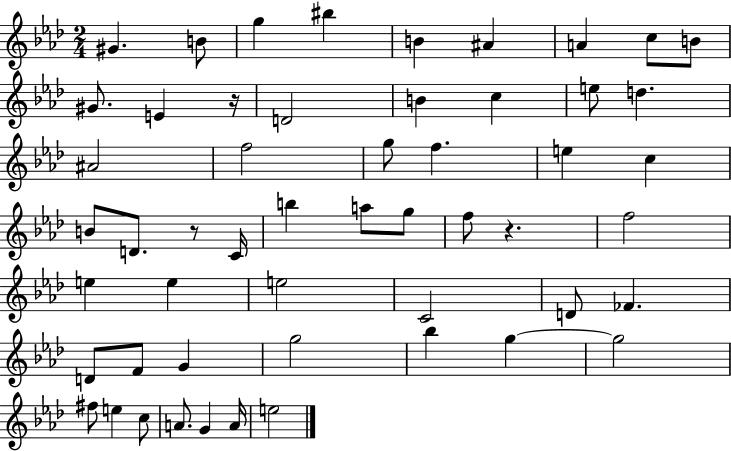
X:1
T:
M:2/4
L:1/8
K:Ab
^G3 =B | g2 ^b2 | =B2 ^A2 | =A2 c =B |
^G3/2 =E2 z/2 | =D4 | =B2 c2 | =e =d3 |
^A4 | f4 | g f3 | =e2 c2 |
=B =D3/2 z C/2 | =b2 =a g | f z3 | f4 |
=e2 =e2 | =e4 | C4 | =D _F3 |
=D F G2 | g4 | b2 g2- | g4 |
^f =e2 c | =A3/2 G2 =A/2 | =e4 |]